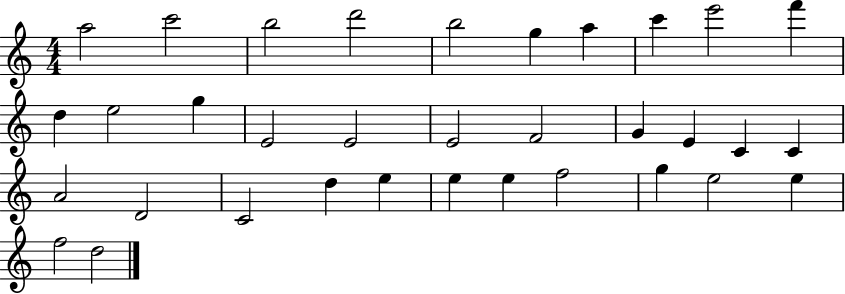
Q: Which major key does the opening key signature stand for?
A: C major